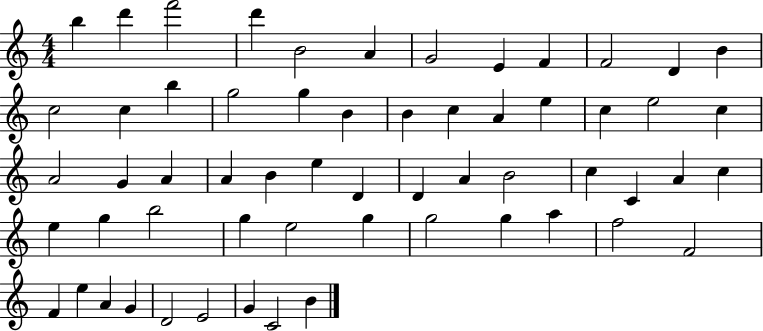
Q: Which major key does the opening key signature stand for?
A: C major